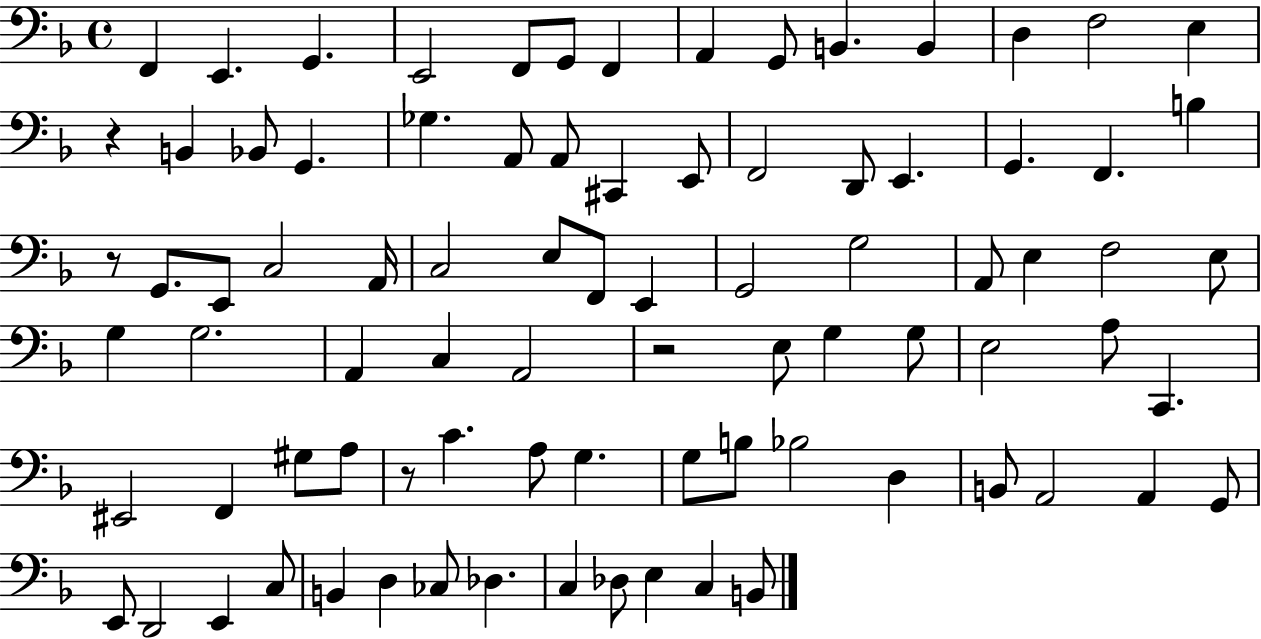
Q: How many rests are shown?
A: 4